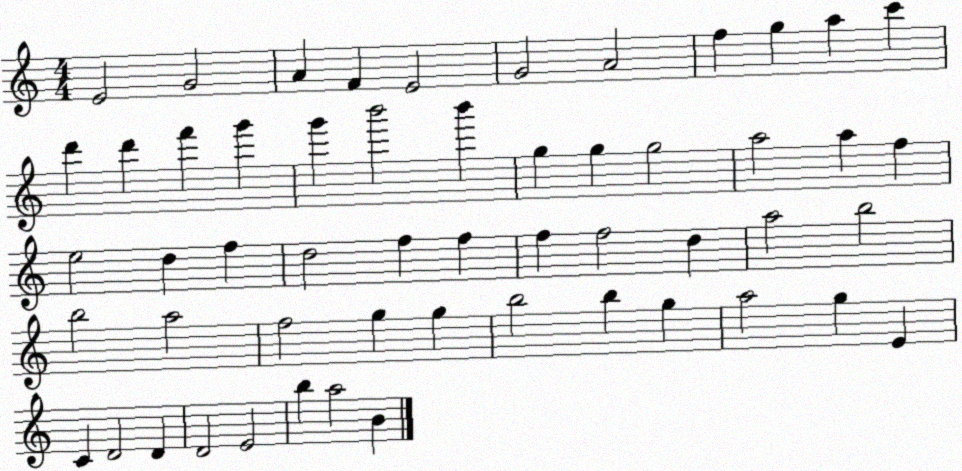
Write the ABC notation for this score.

X:1
T:
M:4/4
L:1/8
K:C
E4 G4 | A2 F2 E4 | G4 A4 | f2 g2 a2 c'2 |
d'2 d'2 f'2 g'2 | g'2 b'4 b'2 | g2 g2 g4 | a4 a2 f2 |
e4 d2 f2 | d4 f2 f2 | f2 f4 d2 | a4 b4 |
b4 a4 | f4 g2 g2 | b4 b2 g2 | a4 g2 E2 |
C2 D4 D2 | D4 E4 | b2 a4 B2 |]